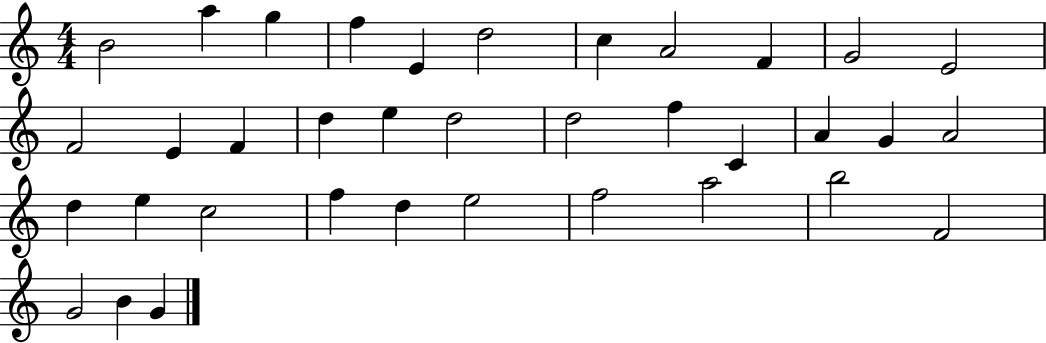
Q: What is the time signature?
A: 4/4